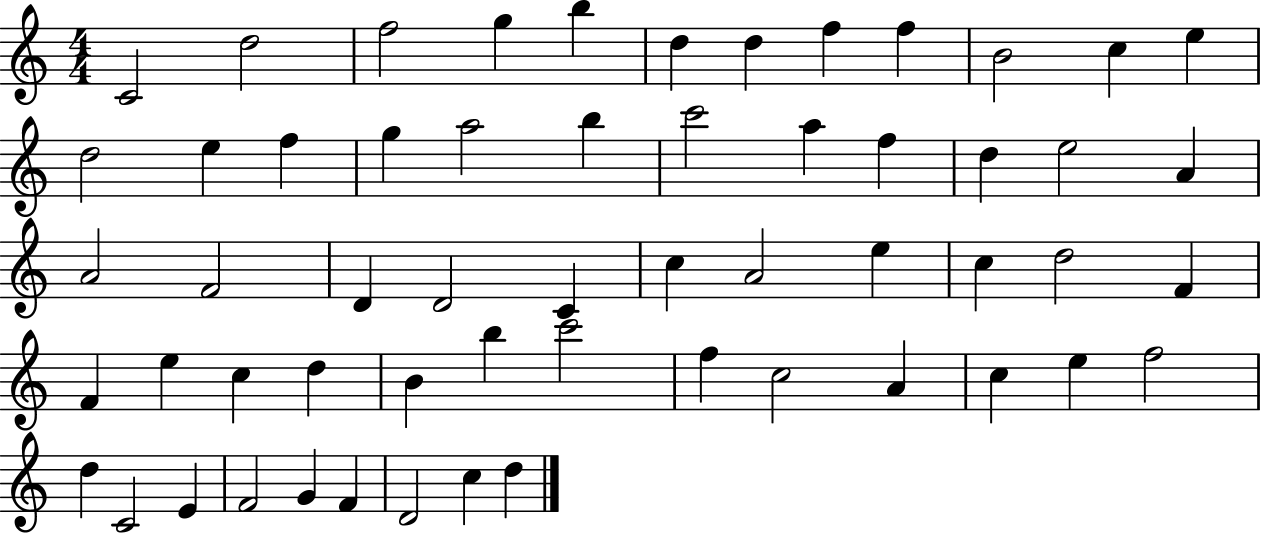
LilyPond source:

{
  \clef treble
  \numericTimeSignature
  \time 4/4
  \key c \major
  c'2 d''2 | f''2 g''4 b''4 | d''4 d''4 f''4 f''4 | b'2 c''4 e''4 | \break d''2 e''4 f''4 | g''4 a''2 b''4 | c'''2 a''4 f''4 | d''4 e''2 a'4 | \break a'2 f'2 | d'4 d'2 c'4 | c''4 a'2 e''4 | c''4 d''2 f'4 | \break f'4 e''4 c''4 d''4 | b'4 b''4 c'''2 | f''4 c''2 a'4 | c''4 e''4 f''2 | \break d''4 c'2 e'4 | f'2 g'4 f'4 | d'2 c''4 d''4 | \bar "|."
}